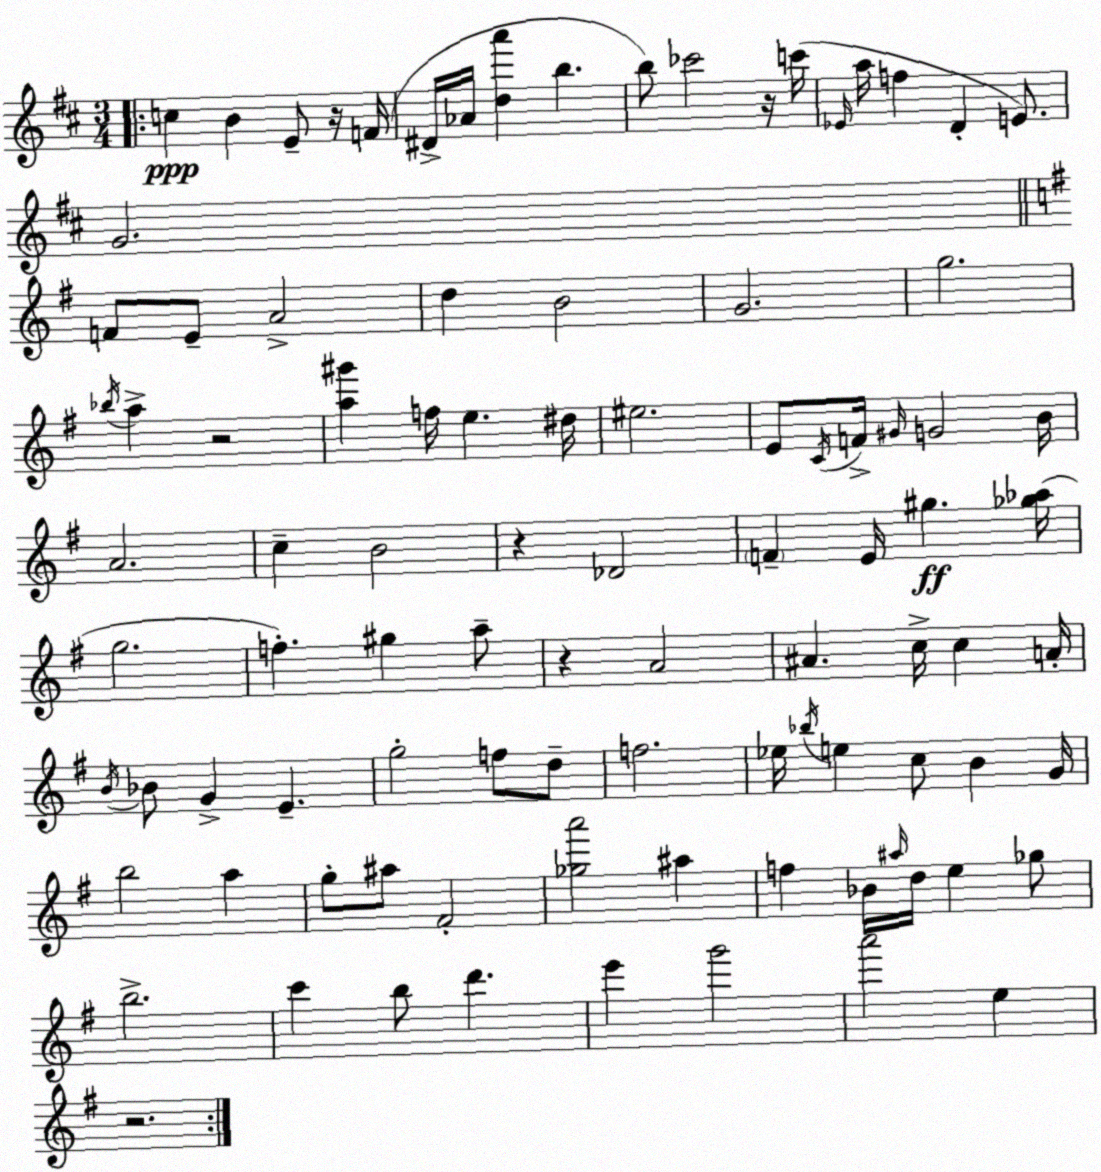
X:1
T:
M:3/4
L:1/8
K:D
|: !ppp!=c2 B2 !tenuto!E z/2 (=F/2 | !accent!^D/2 _A/2 [=d=a']2 b3 | b) _c'4 z/2 (=c'/2 | {_E/2} a/2 =f2 .D2 =E3/2) |
G6 ||
K:G
=F !tenuto!E !accent!A4 | d2 B4 | G6 | g6 |
{/_b/2} !accent!a2 z4 | [a^g']2 =f/2 e3 ^d/2 | ^e6 | E {/C/2} !accent!=F/2 {^G/2} =G4 B/2 |
A6 | !tenuto!c2 B4 | z2 _D4 | !tenuto!=F2 E/2 !ff!^g3 ([_g_a]/2 |
g6 | .=f3) ^g2 !tenuto!a | z2 A4 | ^A3 !accent!c/2 c2 .=A/2 |
{/B/2} _B !accent!G2 !tenuto!E3 | .g4 =f !tenuto!d | =f6 | _e/2 {/_b/2} =e2 c =B2 G/2 |
b4 a2 | .g ^a .F4 | [_ga']4 ^a2 | =f2 _B/2 {^a/2} d/2 e2 _g |
!accent!b6 | c'2 b d'3 | e'2 g'4 | a'4 e2 |
z6 :|